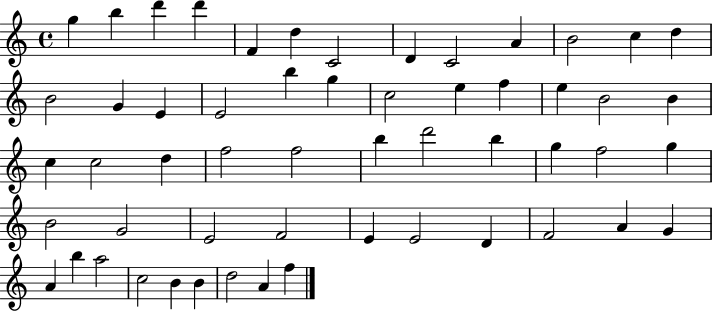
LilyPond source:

{
  \clef treble
  \time 4/4
  \defaultTimeSignature
  \key c \major
  g''4 b''4 d'''4 d'''4 | f'4 d''4 c'2 | d'4 c'2 a'4 | b'2 c''4 d''4 | \break b'2 g'4 e'4 | e'2 b''4 g''4 | c''2 e''4 f''4 | e''4 b'2 b'4 | \break c''4 c''2 d''4 | f''2 f''2 | b''4 d'''2 b''4 | g''4 f''2 g''4 | \break b'2 g'2 | e'2 f'2 | e'4 e'2 d'4 | f'2 a'4 g'4 | \break a'4 b''4 a''2 | c''2 b'4 b'4 | d''2 a'4 f''4 | \bar "|."
}